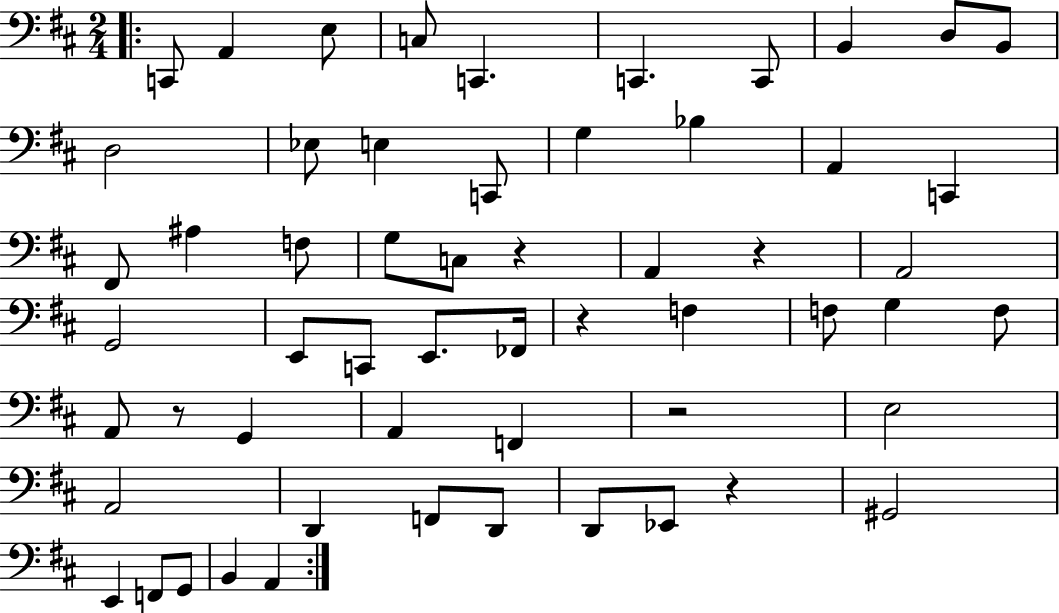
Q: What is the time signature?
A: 2/4